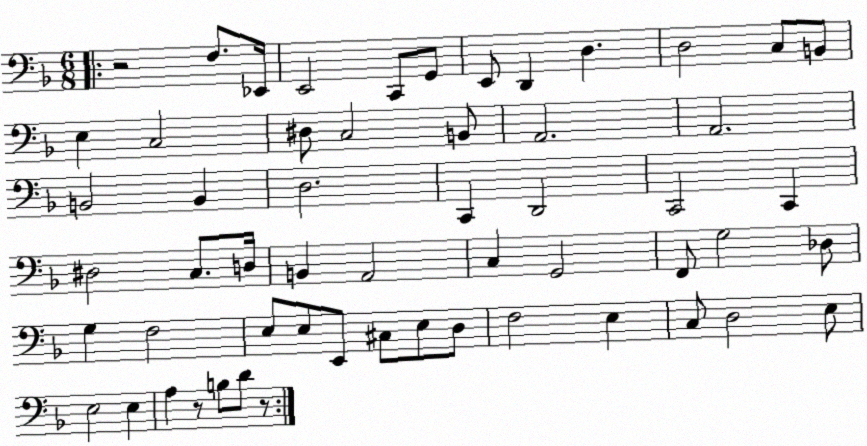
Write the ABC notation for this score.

X:1
T:
M:6/8
L:1/8
K:F clef=bass
|: z4 F,3/2 _E,,/2 | E,,4 C,, G,, | E,, D,,2 D,3 | D,4 C, =B,, |
E,2 C,4 | ^D, C,4 =B,, | A,,6 | A,,6 |
=B,,4 =B,,2 | D,6 | C,,2 D,,4 | C,,4 C,,2 |
^D,4 C,3/2 =D,/2 | =B,,2 A,,4 | C,2 G,,4 | F,, G,4 _D, |
G,2 F,4 | E, E, E,, ^C, E, D, | F,4 E,2 | C, D,4 E, |
E,4 E,2 | A,2 z =B, D z :|